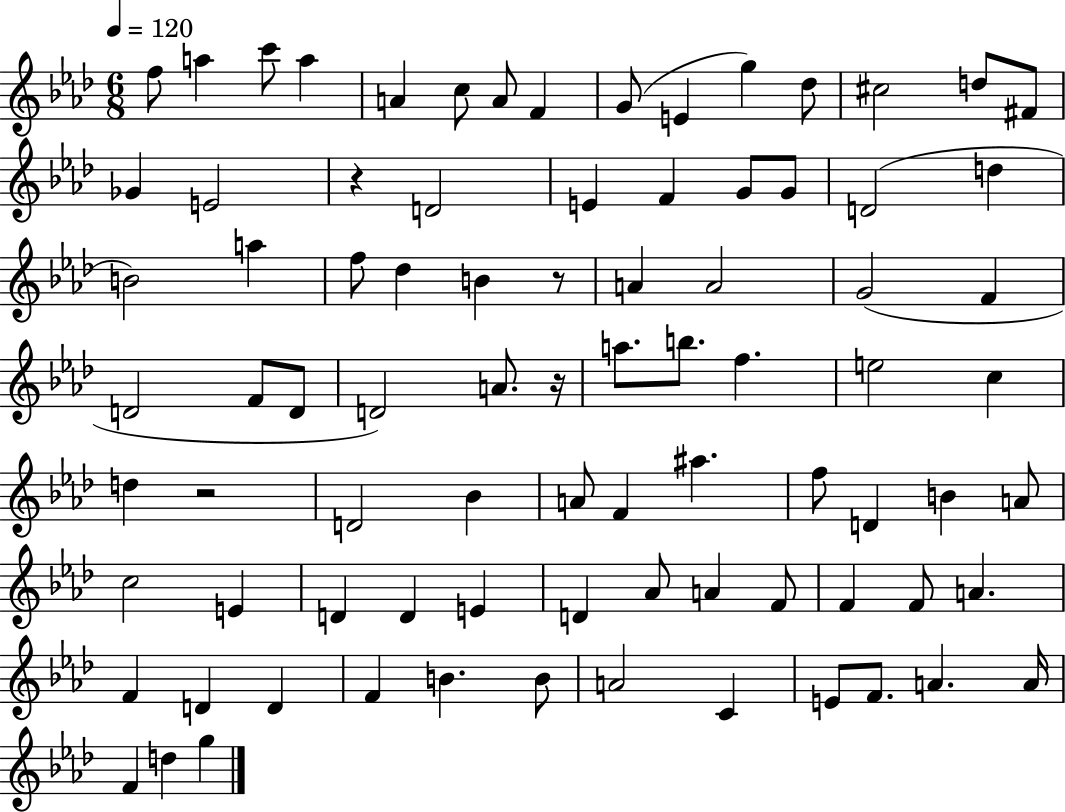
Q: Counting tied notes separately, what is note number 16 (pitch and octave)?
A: Gb4